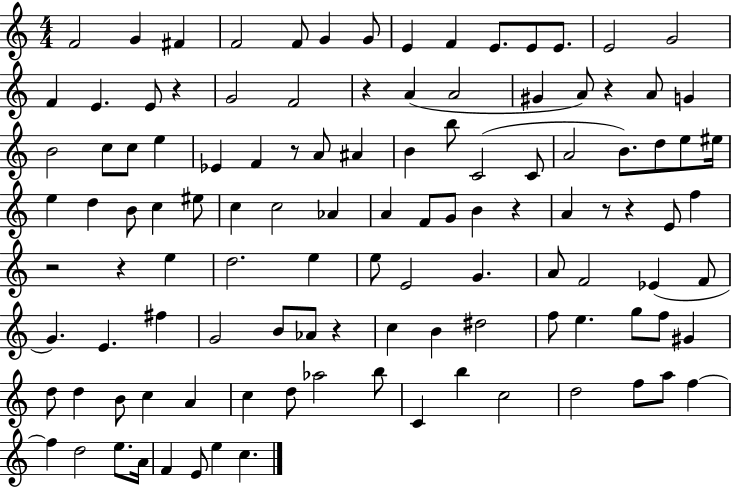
X:1
T:
M:4/4
L:1/8
K:C
F4 G2 ^F2 | F4 F G2 G | E2 F2 E3/2 E E3/2 | E4 G4 |
F2 E3 E z2 | G4 F4 | z2 (A2 A4 | ^G2 A) z2 A =G2 |
B4 c c e2 | _E2 F2 z A ^A2 | B2 b (C4 C | A4 B3/2) d e ^e/2 |
e2 d2 B c2 ^e | c2 c4 _A2 | A2 F G B2 z2 | A2 z z2 E f2 |
z4 z2 e2 | d6 e2 | e E4 G3 | A F4 (_E2 F |
G3) E3 ^f2 | G4 B _A z2 | c2 B2 ^d4 | f e3 g f ^G2 |
d d2 B c2 A2 | c2 d _a4 b | C2 b2 c4 | d4 f a f2- |
f2 d4 e3/2 A/2 | F2 E e2 c3 |]